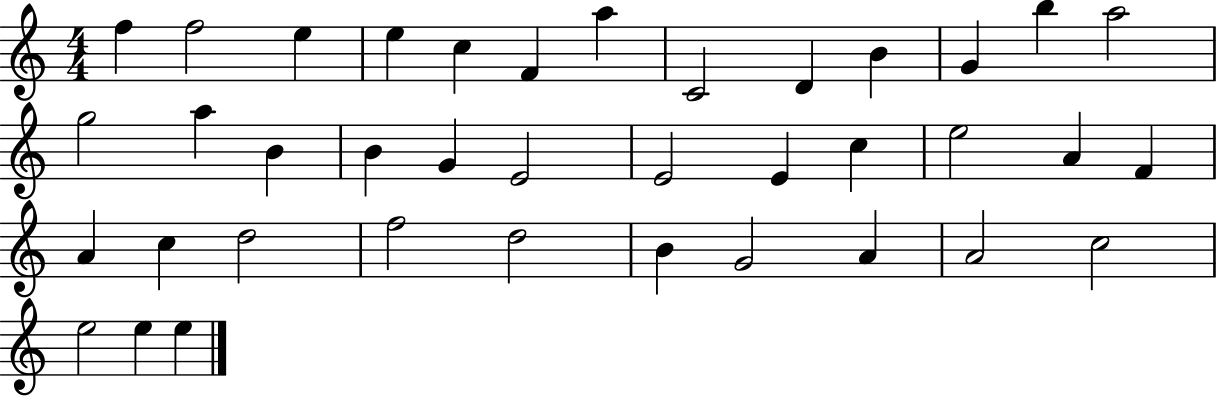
F5/q F5/h E5/q E5/q C5/q F4/q A5/q C4/h D4/q B4/q G4/q B5/q A5/h G5/h A5/q B4/q B4/q G4/q E4/h E4/h E4/q C5/q E5/h A4/q F4/q A4/q C5/q D5/h F5/h D5/h B4/q G4/h A4/q A4/h C5/h E5/h E5/q E5/q